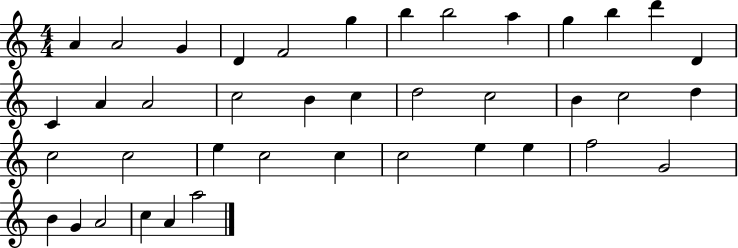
A4/q A4/h G4/q D4/q F4/h G5/q B5/q B5/h A5/q G5/q B5/q D6/q D4/q C4/q A4/q A4/h C5/h B4/q C5/q D5/h C5/h B4/q C5/h D5/q C5/h C5/h E5/q C5/h C5/q C5/h E5/q E5/q F5/h G4/h B4/q G4/q A4/h C5/q A4/q A5/h